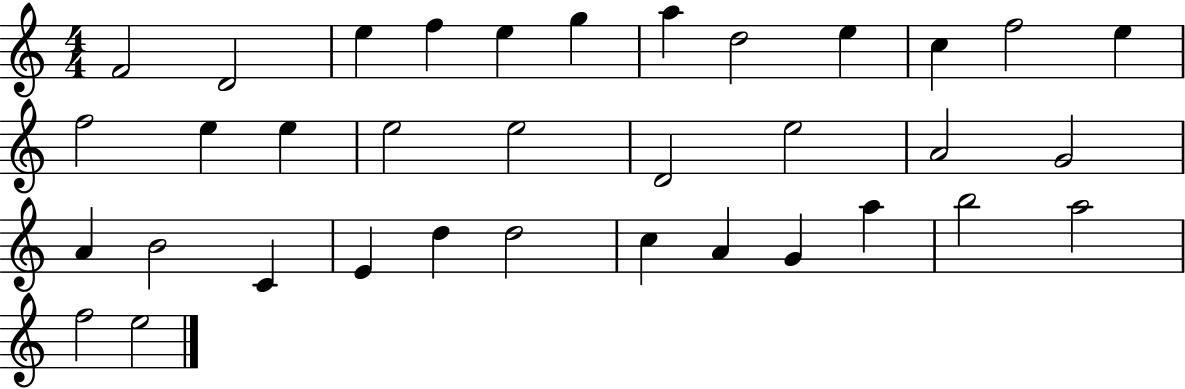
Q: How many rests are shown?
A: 0